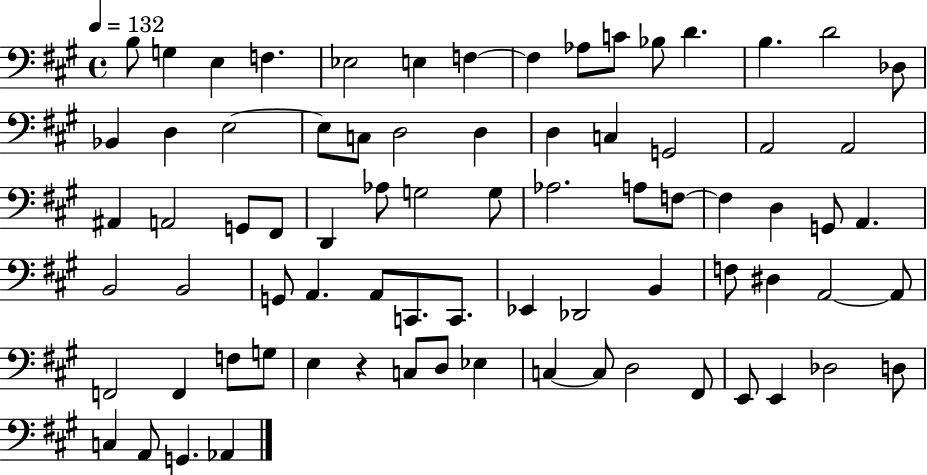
X:1
T:
M:C
L:1/8
Q:1/4=132
K:A clef=bass
B, =G,2 E,2 =F,3 | _E,4 =E,2 =F,2- | =F,2 _A, =C _B, D3 | B,3 D4 _D, |
_B,,2 D,2 E,4- | E, =C, D,4 D,2 | D,2 =C,2 =G,,4 | A,,4 A,,4 |
^A,,2 =A,,4 =G,, F,, | D,,2 _A, =G,4 =G, | _A,6 =A, =F,- | =F,2 D,2 =G,, A,,3 |
B,,4 B,,4 | =G,, A,,3 A,, =C,,3/2 =C,,3/2 | _E,,2 _D,,4 B,,2 | =F, ^D,2 A,,4- A,, |
=F,,4 =F,,2 =F, =G, | E,2 z2 =C, D, _E,2 | =C,2- =C, D,4 F,, | E,, E,,2 _D,4 =D, |
=C,2 A,, =G,,3 _A,,2 |]